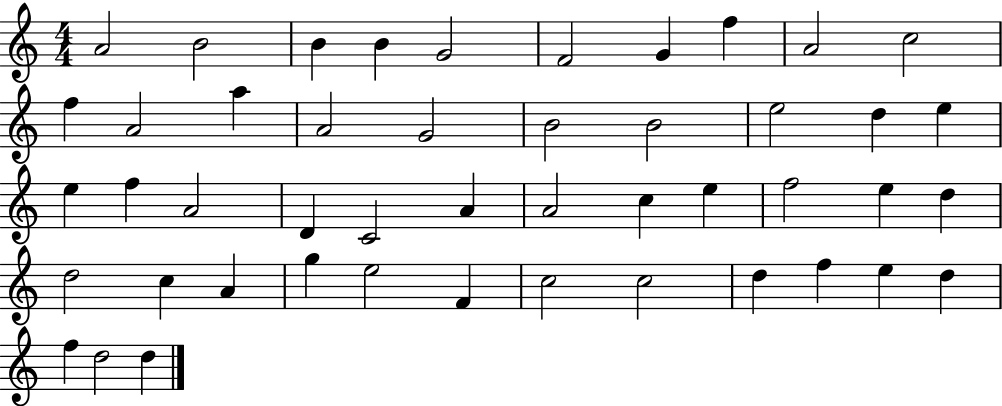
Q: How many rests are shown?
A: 0